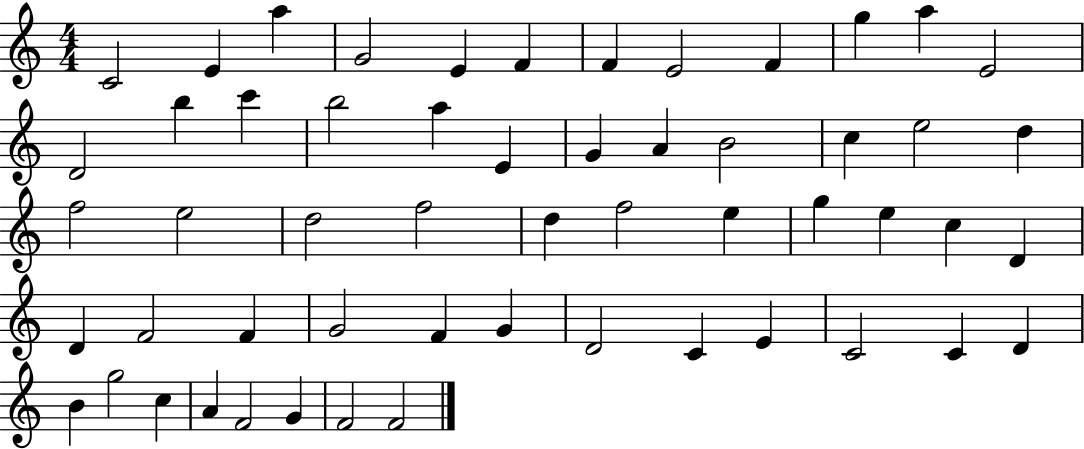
{
  \clef treble
  \numericTimeSignature
  \time 4/4
  \key c \major
  c'2 e'4 a''4 | g'2 e'4 f'4 | f'4 e'2 f'4 | g''4 a''4 e'2 | \break d'2 b''4 c'''4 | b''2 a''4 e'4 | g'4 a'4 b'2 | c''4 e''2 d''4 | \break f''2 e''2 | d''2 f''2 | d''4 f''2 e''4 | g''4 e''4 c''4 d'4 | \break d'4 f'2 f'4 | g'2 f'4 g'4 | d'2 c'4 e'4 | c'2 c'4 d'4 | \break b'4 g''2 c''4 | a'4 f'2 g'4 | f'2 f'2 | \bar "|."
}